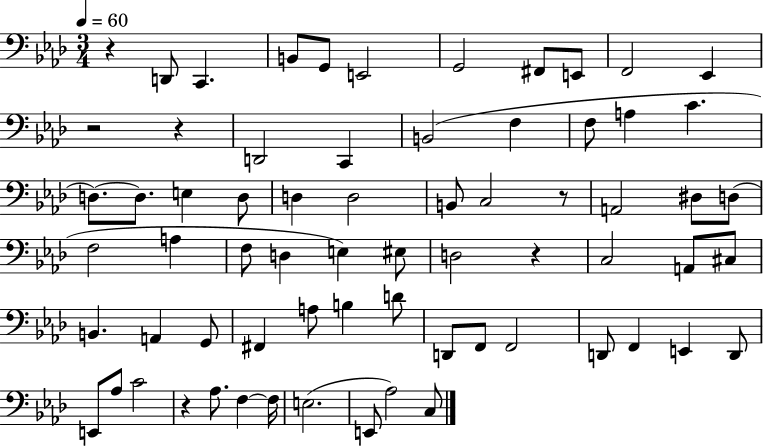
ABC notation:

X:1
T:
M:3/4
L:1/8
Q:1/4=60
K:Ab clef=bass
z2 =D,, C,,3 | =B,, G,, =E,,4 | G,,4 ^F,, =E,, | F,,4 E,,2 |
z4 z2 | =D,,4 C,,2 | (=B,,4 F,2 | F, =A,2 C3 |
=D,3/2-) =D,3/2 =E,2 =D, | =D,2 =D,4 | =B,, C,4 z | =A,,4 ^D, (=D, |
F,4 =A,2 | F, =D,2 =E,2) ^E, | =D,4 z2 | C,4 =A,, ^C, |
=B,,3 =A,,2 G,, | ^F,,2 =A, =B,2 =D | =D,, F,, F,,4 | =D,, F,,2 =E,,2 =D,, |
=E,, A, C4 | z2 A,3/2 F,2- F,/2 | (=E,6 | =E,, A,4) C, |]